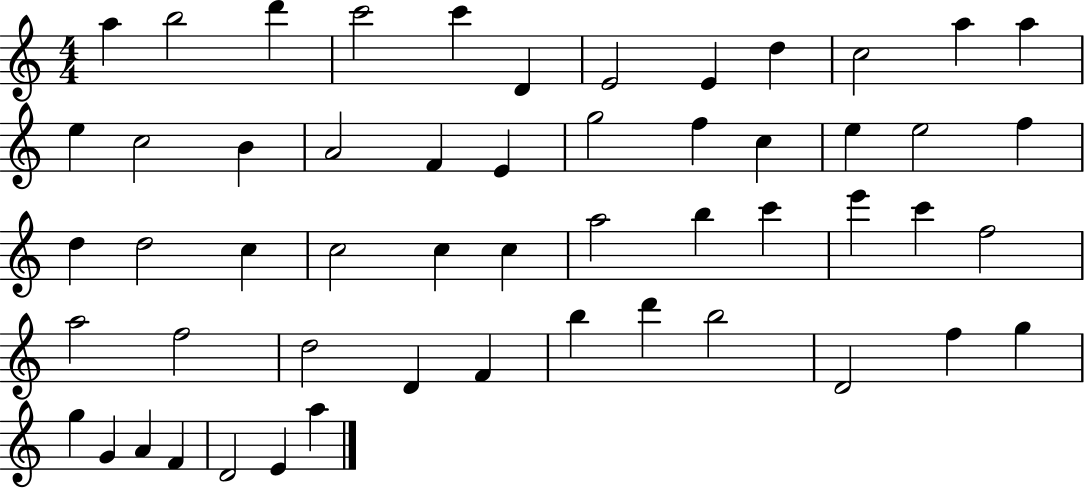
X:1
T:
M:4/4
L:1/8
K:C
a2 b4 d'2 | c'4 c'2 D2 | E4 E2 d2 | c4 a2 a2 |
e2 c4 B2 | A4 F2 E2 | g4 f2 c2 | e2 e4 f2 |
d2 d4 c2 | c4 c2 c2 | a4 b2 c'2 | e'2 c'2 f4 |
a4 f4 | d4 D2 F2 | b2 d'2 b4 | D4 f2 g2 |
g2 G2 A2 F2 | D4 E2 a2 |]